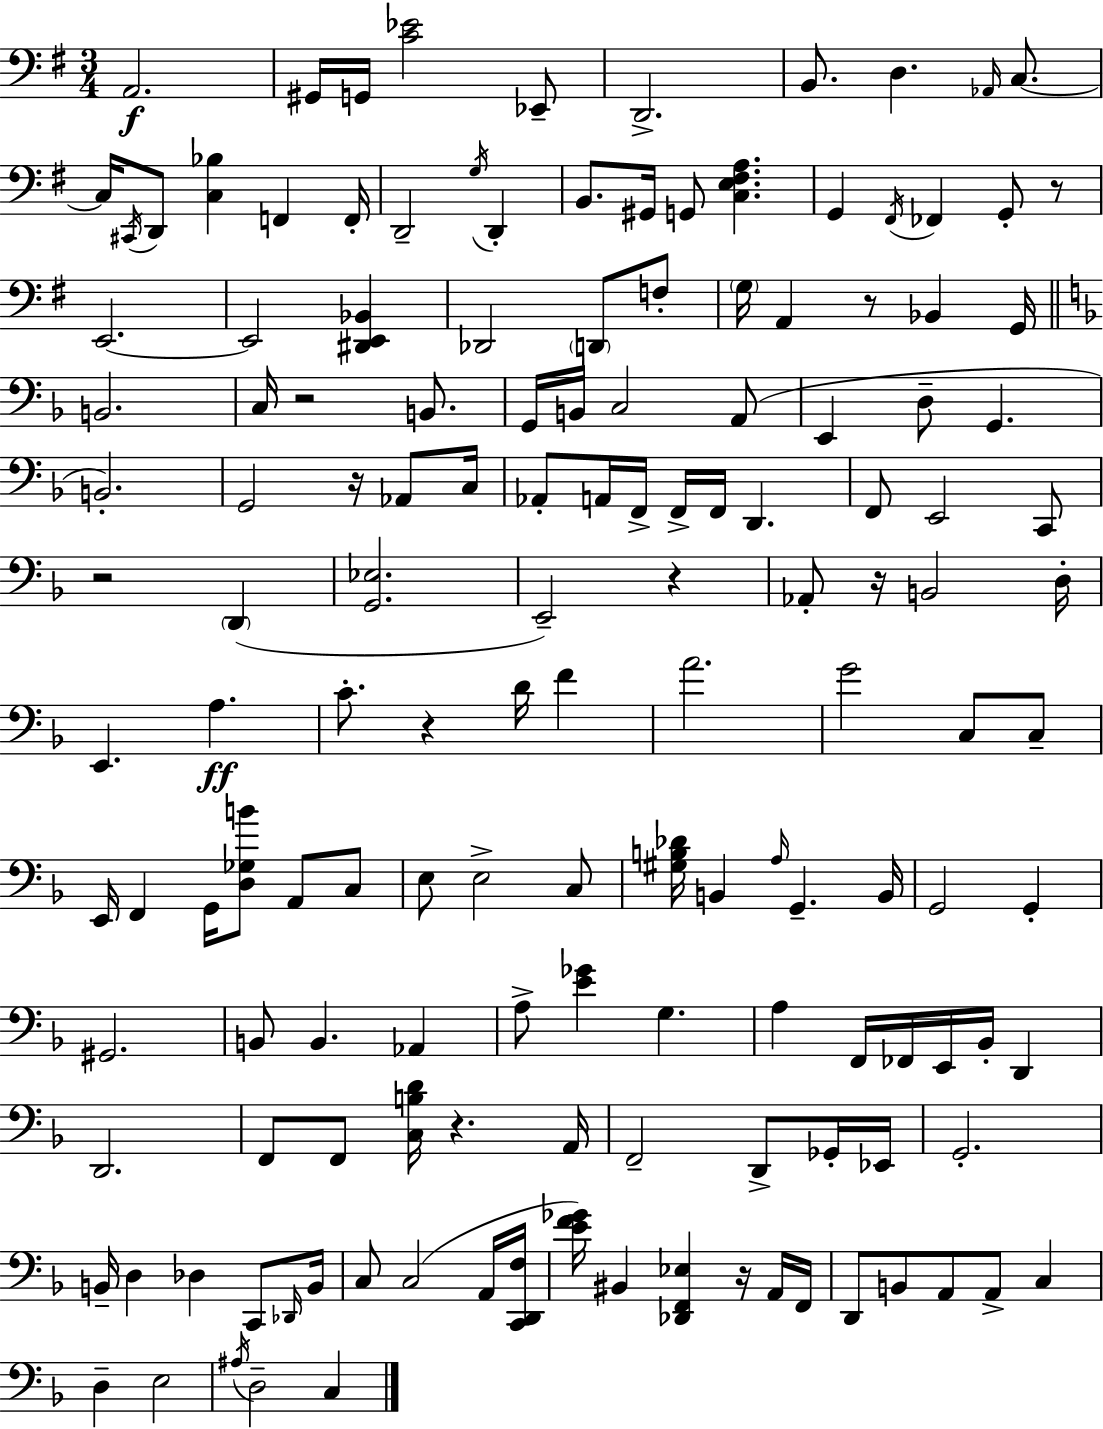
X:1
T:
M:3/4
L:1/8
K:Em clef=bass
!f!A,,6 | ^G,,/2 =G,,/2 [C_E]4 !tenuto!_E,, | !accent!D,,6 | B,,3/2 D,3 {_A,,/2} C,3/2- |
C,/2 {/^C,,/2} D,, [=C,_B,]2 =F,,2 .=F,,/2 | !tenuto!D,,4 {/G,/2} .D,,2 | B,,3/2 ^G,,/2 =G,, [C,E,F,A,]3 | G,,2 {/F,,/2} _F,,2 .G,, z |
E,,6- | E,,4 [^D,,E,,_B,,]2 | _D,,4 =D,, .=F, | G,/2 A,,2 z _B,,2 G,,/2 ||
K:Dm clef=bass
=B,,6 | C,/2 z4 =B,,3/2 | G,,/2 =B,,/2 C,4 (A,, | E,,2 !tenuto!D, G,,3 |
.=B,,6) | G,,4 z/2 _A,, C,/2 | ._A,, =A,,/2 !accent!F,,/2 !accent!F,,/2 F,,/2 D,,3 | F,, E,,4 C,, |
z4 (D,,2 | [G,,_E,]6 | !tenuto!E,,4) z2 | ._A,, z/2 =B,,4 .D,/2 |
E,,3 !ff!A,3 | .C3/2 z2 D/2 F2 | A6 | G4 C, !tenuto!C, |
E,,/2 F,,2 G,,/2 [D,_G,=B] A,, C, | E, !accent!E,4 C, | [^G,=B,_D]/2 =B,,2 {A,/2} !tenuto!=G,,3 =B,,/2 | G,,4 .G,,2 |
^G,,6 | =B,, =B,,3 _A,,2 | !accent!A, [E_G]2 =G,3 | A,2 F,,/2 _F,,/2 E,,/2 .B,,/2 D,,2 |
D,,6 | F,, F,, [C,=B,D]/2 z3 A,,/2 | !tenuto!F,,4 !accent!D,, ._G,,/2 _E,,/2 | .G,,6 |
!tenuto!=B,,/2 D,2 _D,2 C,, {_D,,/2} =B,,/2 | C, (C,4 A,,/2 [C,,D,,F,]/2 | [EF_G]/2) ^B,,2 [_D,,F,,_E,]2 z/2 A,,/2 F,,/2 | D,, =B,, A,, !accent!A,, C,2 |
!tenuto!D,2 E,4 | {/^A,/2} !tenuto!D,4 C,2 |]